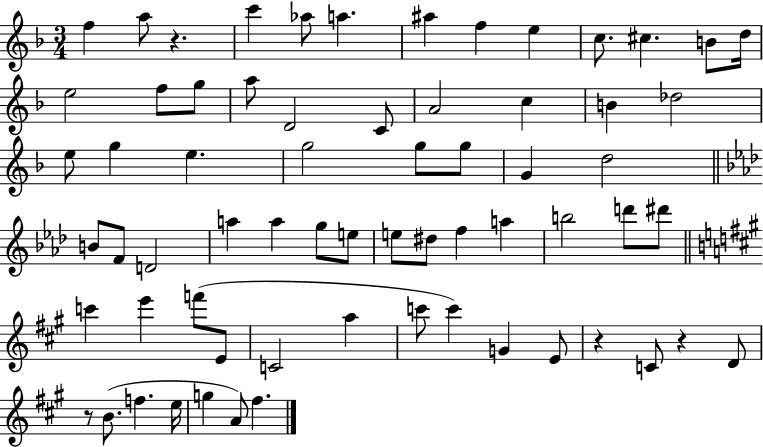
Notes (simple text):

F5/q A5/e R/q. C6/q Ab5/e A5/q. A#5/q F5/q E5/q C5/e. C#5/q. B4/e D5/s E5/h F5/e G5/e A5/e D4/h C4/e A4/h C5/q B4/q Db5/h E5/e G5/q E5/q. G5/h G5/e G5/e G4/q D5/h B4/e F4/e D4/h A5/q A5/q G5/e E5/e E5/e D#5/e F5/q A5/q B5/h D6/e D#6/e C6/q E6/q F6/e E4/e C4/h A5/q C6/e C6/q G4/q E4/e R/q C4/e R/q D4/e R/e B4/e. F5/q. E5/s G5/q A4/e F#5/q.